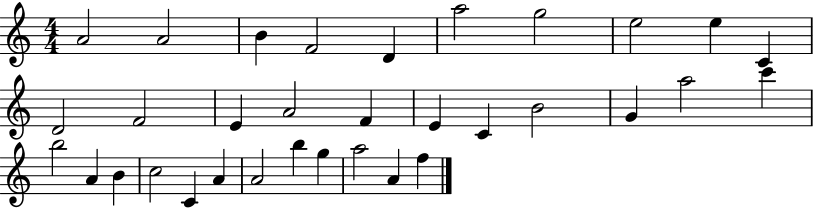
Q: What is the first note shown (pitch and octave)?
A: A4